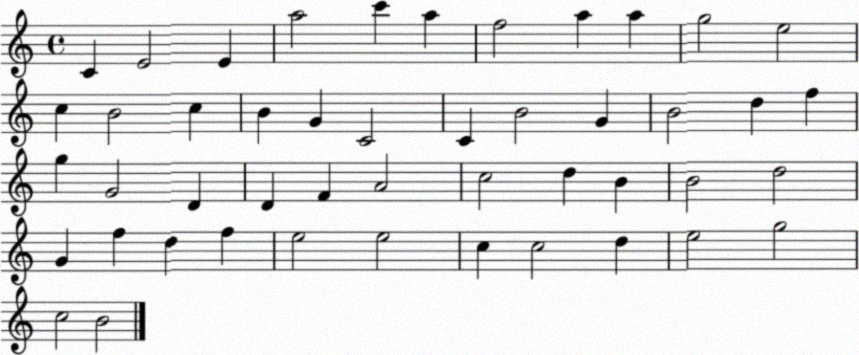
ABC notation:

X:1
T:
M:C
L:1/8
K:C
C2 E4 E2 | a4 c'2 a2 | f4 a2 a2 | g4 e4 |
c2 B4 c2 | B2 G2 C4 | C2 B4 G2 | B4 d2 f2 |
g2 G4 D2 | D2 F2 A4 | c4 d2 B2 | B4 d4 |
G2 f2 d2 f2 | e4 e4 | c2 c4 d2 | e4 g4 |
c4 B4 |]